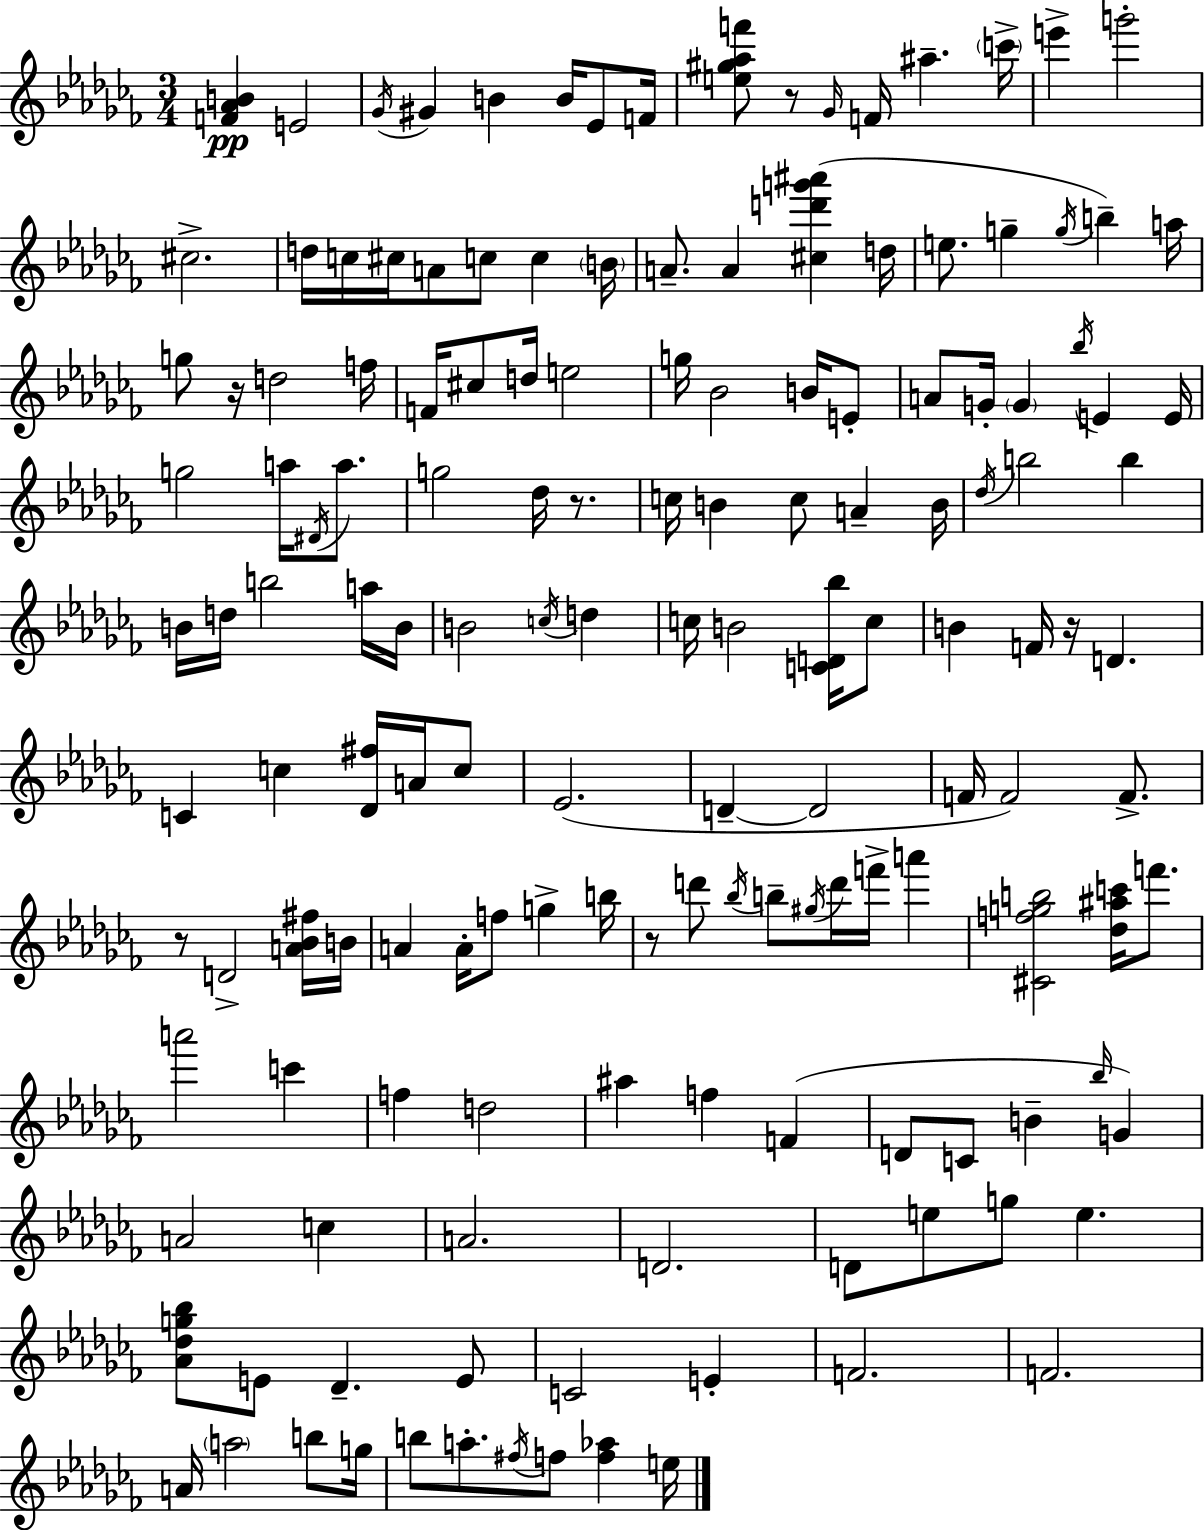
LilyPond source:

{
  \clef treble
  \numericTimeSignature
  \time 3/4
  \key aes \minor
  <f' aes' b'>4\pp e'2 | \acciaccatura { ges'16 } gis'4 b'4 b'16 ees'8 f'16 | <e'' gis'' aes'' f'''>8 r8 \grace { ges'16 } f'16 ais''4.-- \parenthesize c'''16-> | e'''4-> g'''2-. | \break cis''2.-> | d''16 c''16 cis''16 a'8 c''8 c''4 \parenthesize b'16 | a'8.-- a'4 <cis'' d''' g''' ais'''>4( d''16 | e''8. g''4-- \acciaccatura { g''16 }) b''4-- a''16 | \break g''8 r16 d''2 f''16 | f'16 cis''8 d''16 e''2 | g''16 bes'2 b'16 e'8-. | a'8 g'16-. \parenthesize g'4 \acciaccatura { bes''16 } e'4 e'16 | \break g''2 a''16 \acciaccatura { dis'16 } a''8. | g''2 des''16 r8. | c''16 b'4 c''8 a'4-- b'16 | \acciaccatura { des''16 } b''2 b''4 | \break b'16 d''16 b''2 a''16 b'16 | b'2 \acciaccatura { c''16 } d''4 | c''16 b'2 <c' d' bes''>16 c''8 | b'4 f'16 r16 d'4. | \break c'4 c''4 <des' fis''>16 a'16 c''8 | ees'2.( | d'4--~ d'2 | f'16 f'2) f'8.-> | \break r8 d'2-> <a' bes' fis''>16 b'16 | a'4 a'16-. f''8 g''4-> b''16 | r8 d'''8 \acciaccatura { bes''16 } b''8-- \acciaccatura { gis''16 } d'''16 f'''16-> a'''4 | <cis' f'' g'' b''>2 <des'' ais'' c'''>16 f'''8. | \break a'''2 c'''4 | f''4 d''2 | ais''4 f''4 f'4( | d'8 c'8 b'4-- \grace { bes''16 }) g'4 | \break a'2 c''4 | a'2. | d'2. | d'8 e''8 g''8 e''4. | \break <aes' des'' g'' bes''>8 e'8 des'4.-- e'8 | c'2 e'4-. | f'2. | f'2. | \break a'16 \parenthesize a''2 b''8 g''16 | b''8 a''8.-. \acciaccatura { fis''16 } f''8 <f'' aes''>4 e''16 | \bar "|."
}